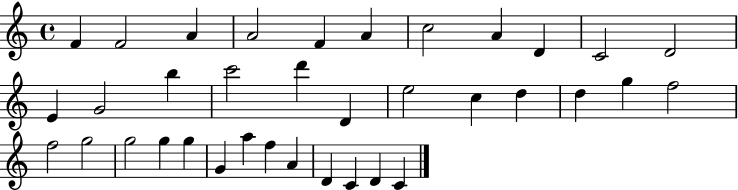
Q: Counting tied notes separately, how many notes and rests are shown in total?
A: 36